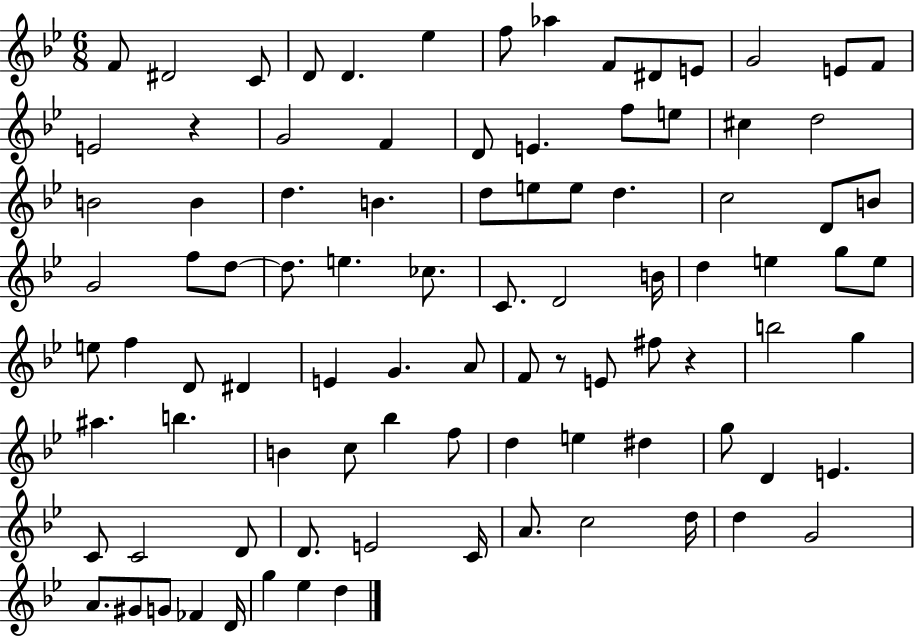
F4/e D#4/h C4/e D4/e D4/q. Eb5/q F5/e Ab5/q F4/e D#4/e E4/e G4/h E4/e F4/e E4/h R/q G4/h F4/q D4/e E4/q. F5/e E5/e C#5/q D5/h B4/h B4/q D5/q. B4/q. D5/e E5/e E5/e D5/q. C5/h D4/e B4/e G4/h F5/e D5/e D5/e. E5/q. Cb5/e. C4/e. D4/h B4/s D5/q E5/q G5/e E5/e E5/e F5/q D4/e D#4/q E4/q G4/q. A4/e F4/e R/e E4/e F#5/e R/q B5/h G5/q A#5/q. B5/q. B4/q C5/e Bb5/q F5/e D5/q E5/q D#5/q G5/e D4/q E4/q. C4/e C4/h D4/e D4/e. E4/h C4/s A4/e. C5/h D5/s D5/q G4/h A4/e. G#4/e G4/e Fb4/q D4/s G5/q Eb5/q D5/q